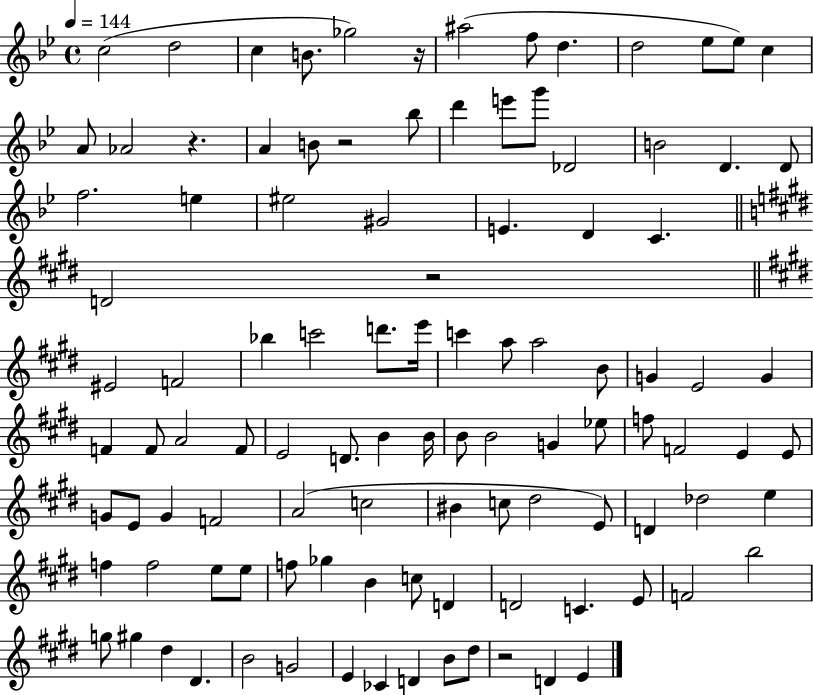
C5/h D5/h C5/q B4/e. Gb5/h R/s A#5/h F5/e D5/q. D5/h Eb5/e Eb5/e C5/q A4/e Ab4/h R/q. A4/q B4/e R/h Bb5/e D6/q E6/e G6/e Db4/h B4/h D4/q. D4/e F5/h. E5/q E#5/h G#4/h E4/q. D4/q C4/q. D4/h R/h E#4/h F4/h Bb5/q C6/h D6/e. E6/s C6/q A5/e A5/h B4/e G4/q E4/h G4/q F4/q F4/e A4/h F4/e E4/h D4/e. B4/q B4/s B4/e B4/h G4/q Eb5/e F5/e F4/h E4/q E4/e G4/e E4/e G4/q F4/h A4/h C5/h B#4/q C5/e D#5/h E4/e D4/q Db5/h E5/q F5/q F5/h E5/e E5/e F5/e Gb5/q B4/q C5/e D4/q D4/h C4/q. E4/e F4/h B5/h G5/e G#5/q D#5/q D#4/q. B4/h G4/h E4/q Cb4/q D4/q B4/e D#5/e R/h D4/q E4/q